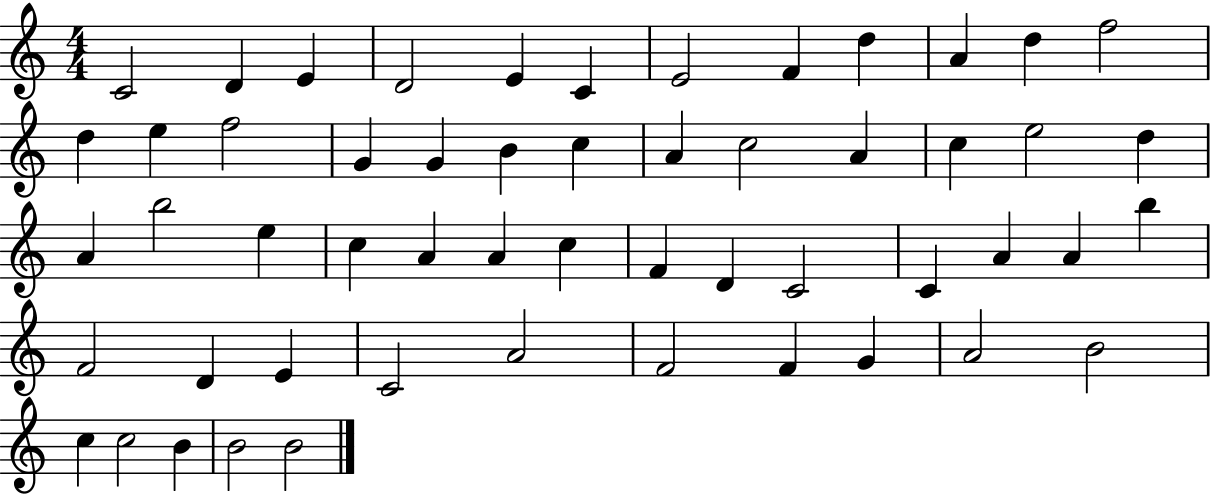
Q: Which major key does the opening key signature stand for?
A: C major